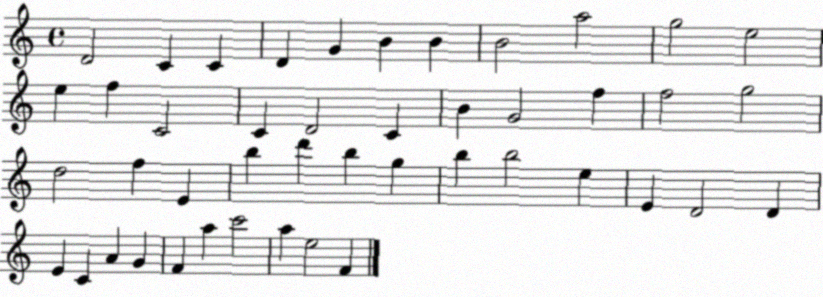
X:1
T:
M:C
L:1/8
K:C
D4 C2 C2 | D2 G2 B2 B2 | B4 a4 | g4 e4 |
e2 f2 C4 | C2 D4 C2 | B2 G4 f2 | f4 g4 |
d4 f2 E2 | b2 d'2 b2 g2 | b2 b4 e2 | E2 D4 D2 |
E2 C2 A2 G2 | F2 a2 c'4 | a2 e4 F2 |]